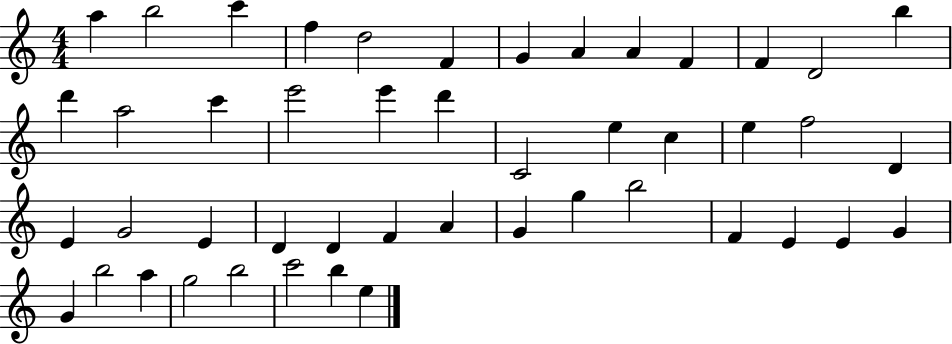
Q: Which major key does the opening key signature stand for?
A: C major